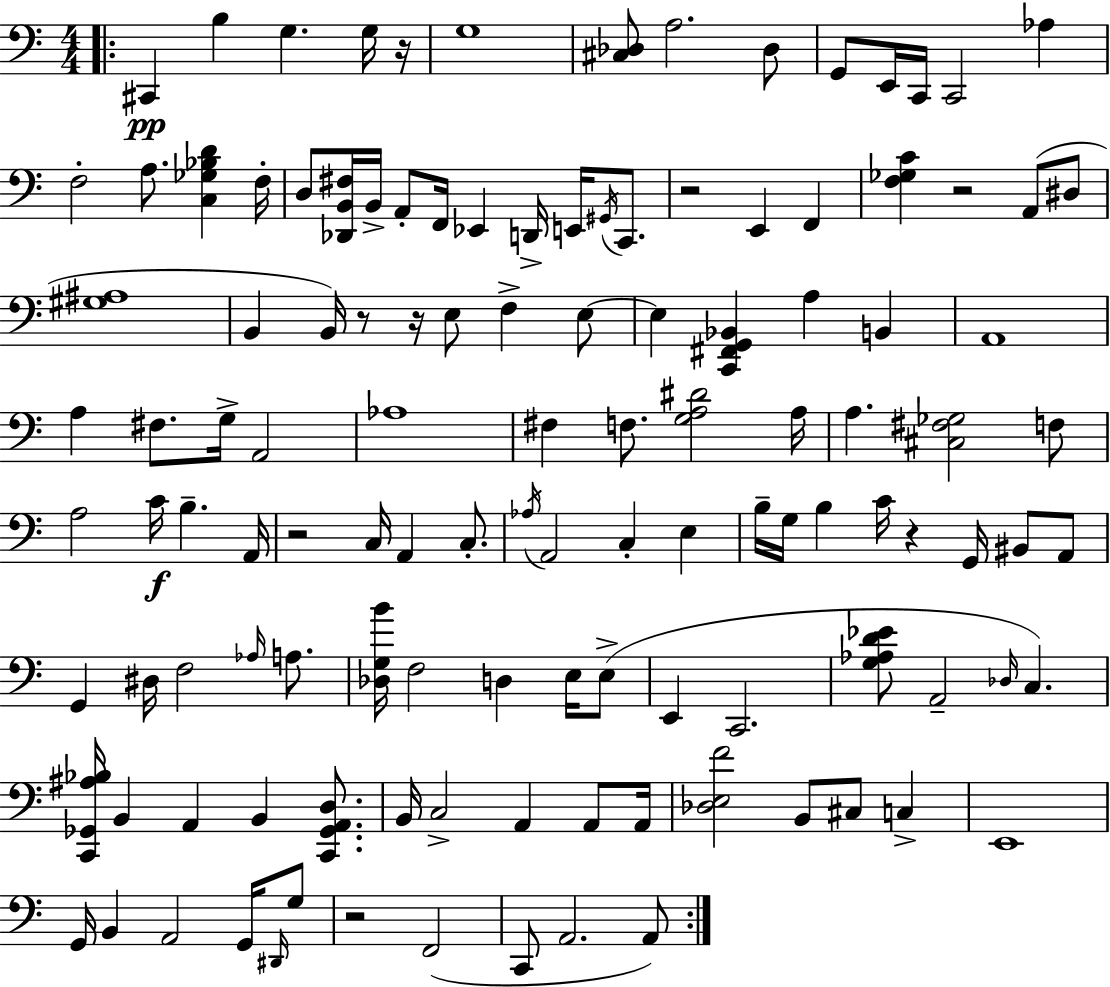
C#2/q B3/q G3/q. G3/s R/s G3/w [C#3,Db3]/e A3/h. Db3/e G2/e E2/s C2/s C2/h Ab3/q F3/h A3/e. [C3,Gb3,Bb3,D4]/q F3/s D3/e [Db2,B2,F#3]/s B2/s A2/e F2/s Eb2/q D2/s E2/s {G#2/s} C2/e. R/h E2/q F2/q [F3,Gb3,C4]/q R/h A2/e D#3/e [G#3,A#3]/w B2/q B2/s R/e R/s E3/e F3/q E3/e E3/q [C2,F#2,G2,Bb2]/q A3/q B2/q A2/w A3/q F#3/e. G3/s A2/h Ab3/w F#3/q F3/e. [G3,A3,D#4]/h A3/s A3/q. [C#3,F#3,Gb3]/h F3/e A3/h C4/s B3/q. A2/s R/h C3/s A2/q C3/e. {Ab3/s} A2/h C3/q E3/q B3/s G3/s B3/q C4/s R/q G2/s B#2/e A2/e G2/q D#3/s F3/h {Ab3/s} A3/e. [Db3,G3,B4]/s F3/h D3/q E3/s E3/e E2/q C2/h. [G3,Ab3,D4,Eb4]/e A2/h {Db3/s} C3/q. [C2,Gb2,A#3,Bb3]/s B2/q A2/q B2/q [C2,Gb2,A2,D3]/e. B2/s C3/h A2/q A2/e A2/s [Db3,E3,F4]/h B2/e C#3/e C3/q E2/w G2/s B2/q A2/h G2/s {D#2/s} G3/e R/h F2/h C2/e A2/h. A2/e